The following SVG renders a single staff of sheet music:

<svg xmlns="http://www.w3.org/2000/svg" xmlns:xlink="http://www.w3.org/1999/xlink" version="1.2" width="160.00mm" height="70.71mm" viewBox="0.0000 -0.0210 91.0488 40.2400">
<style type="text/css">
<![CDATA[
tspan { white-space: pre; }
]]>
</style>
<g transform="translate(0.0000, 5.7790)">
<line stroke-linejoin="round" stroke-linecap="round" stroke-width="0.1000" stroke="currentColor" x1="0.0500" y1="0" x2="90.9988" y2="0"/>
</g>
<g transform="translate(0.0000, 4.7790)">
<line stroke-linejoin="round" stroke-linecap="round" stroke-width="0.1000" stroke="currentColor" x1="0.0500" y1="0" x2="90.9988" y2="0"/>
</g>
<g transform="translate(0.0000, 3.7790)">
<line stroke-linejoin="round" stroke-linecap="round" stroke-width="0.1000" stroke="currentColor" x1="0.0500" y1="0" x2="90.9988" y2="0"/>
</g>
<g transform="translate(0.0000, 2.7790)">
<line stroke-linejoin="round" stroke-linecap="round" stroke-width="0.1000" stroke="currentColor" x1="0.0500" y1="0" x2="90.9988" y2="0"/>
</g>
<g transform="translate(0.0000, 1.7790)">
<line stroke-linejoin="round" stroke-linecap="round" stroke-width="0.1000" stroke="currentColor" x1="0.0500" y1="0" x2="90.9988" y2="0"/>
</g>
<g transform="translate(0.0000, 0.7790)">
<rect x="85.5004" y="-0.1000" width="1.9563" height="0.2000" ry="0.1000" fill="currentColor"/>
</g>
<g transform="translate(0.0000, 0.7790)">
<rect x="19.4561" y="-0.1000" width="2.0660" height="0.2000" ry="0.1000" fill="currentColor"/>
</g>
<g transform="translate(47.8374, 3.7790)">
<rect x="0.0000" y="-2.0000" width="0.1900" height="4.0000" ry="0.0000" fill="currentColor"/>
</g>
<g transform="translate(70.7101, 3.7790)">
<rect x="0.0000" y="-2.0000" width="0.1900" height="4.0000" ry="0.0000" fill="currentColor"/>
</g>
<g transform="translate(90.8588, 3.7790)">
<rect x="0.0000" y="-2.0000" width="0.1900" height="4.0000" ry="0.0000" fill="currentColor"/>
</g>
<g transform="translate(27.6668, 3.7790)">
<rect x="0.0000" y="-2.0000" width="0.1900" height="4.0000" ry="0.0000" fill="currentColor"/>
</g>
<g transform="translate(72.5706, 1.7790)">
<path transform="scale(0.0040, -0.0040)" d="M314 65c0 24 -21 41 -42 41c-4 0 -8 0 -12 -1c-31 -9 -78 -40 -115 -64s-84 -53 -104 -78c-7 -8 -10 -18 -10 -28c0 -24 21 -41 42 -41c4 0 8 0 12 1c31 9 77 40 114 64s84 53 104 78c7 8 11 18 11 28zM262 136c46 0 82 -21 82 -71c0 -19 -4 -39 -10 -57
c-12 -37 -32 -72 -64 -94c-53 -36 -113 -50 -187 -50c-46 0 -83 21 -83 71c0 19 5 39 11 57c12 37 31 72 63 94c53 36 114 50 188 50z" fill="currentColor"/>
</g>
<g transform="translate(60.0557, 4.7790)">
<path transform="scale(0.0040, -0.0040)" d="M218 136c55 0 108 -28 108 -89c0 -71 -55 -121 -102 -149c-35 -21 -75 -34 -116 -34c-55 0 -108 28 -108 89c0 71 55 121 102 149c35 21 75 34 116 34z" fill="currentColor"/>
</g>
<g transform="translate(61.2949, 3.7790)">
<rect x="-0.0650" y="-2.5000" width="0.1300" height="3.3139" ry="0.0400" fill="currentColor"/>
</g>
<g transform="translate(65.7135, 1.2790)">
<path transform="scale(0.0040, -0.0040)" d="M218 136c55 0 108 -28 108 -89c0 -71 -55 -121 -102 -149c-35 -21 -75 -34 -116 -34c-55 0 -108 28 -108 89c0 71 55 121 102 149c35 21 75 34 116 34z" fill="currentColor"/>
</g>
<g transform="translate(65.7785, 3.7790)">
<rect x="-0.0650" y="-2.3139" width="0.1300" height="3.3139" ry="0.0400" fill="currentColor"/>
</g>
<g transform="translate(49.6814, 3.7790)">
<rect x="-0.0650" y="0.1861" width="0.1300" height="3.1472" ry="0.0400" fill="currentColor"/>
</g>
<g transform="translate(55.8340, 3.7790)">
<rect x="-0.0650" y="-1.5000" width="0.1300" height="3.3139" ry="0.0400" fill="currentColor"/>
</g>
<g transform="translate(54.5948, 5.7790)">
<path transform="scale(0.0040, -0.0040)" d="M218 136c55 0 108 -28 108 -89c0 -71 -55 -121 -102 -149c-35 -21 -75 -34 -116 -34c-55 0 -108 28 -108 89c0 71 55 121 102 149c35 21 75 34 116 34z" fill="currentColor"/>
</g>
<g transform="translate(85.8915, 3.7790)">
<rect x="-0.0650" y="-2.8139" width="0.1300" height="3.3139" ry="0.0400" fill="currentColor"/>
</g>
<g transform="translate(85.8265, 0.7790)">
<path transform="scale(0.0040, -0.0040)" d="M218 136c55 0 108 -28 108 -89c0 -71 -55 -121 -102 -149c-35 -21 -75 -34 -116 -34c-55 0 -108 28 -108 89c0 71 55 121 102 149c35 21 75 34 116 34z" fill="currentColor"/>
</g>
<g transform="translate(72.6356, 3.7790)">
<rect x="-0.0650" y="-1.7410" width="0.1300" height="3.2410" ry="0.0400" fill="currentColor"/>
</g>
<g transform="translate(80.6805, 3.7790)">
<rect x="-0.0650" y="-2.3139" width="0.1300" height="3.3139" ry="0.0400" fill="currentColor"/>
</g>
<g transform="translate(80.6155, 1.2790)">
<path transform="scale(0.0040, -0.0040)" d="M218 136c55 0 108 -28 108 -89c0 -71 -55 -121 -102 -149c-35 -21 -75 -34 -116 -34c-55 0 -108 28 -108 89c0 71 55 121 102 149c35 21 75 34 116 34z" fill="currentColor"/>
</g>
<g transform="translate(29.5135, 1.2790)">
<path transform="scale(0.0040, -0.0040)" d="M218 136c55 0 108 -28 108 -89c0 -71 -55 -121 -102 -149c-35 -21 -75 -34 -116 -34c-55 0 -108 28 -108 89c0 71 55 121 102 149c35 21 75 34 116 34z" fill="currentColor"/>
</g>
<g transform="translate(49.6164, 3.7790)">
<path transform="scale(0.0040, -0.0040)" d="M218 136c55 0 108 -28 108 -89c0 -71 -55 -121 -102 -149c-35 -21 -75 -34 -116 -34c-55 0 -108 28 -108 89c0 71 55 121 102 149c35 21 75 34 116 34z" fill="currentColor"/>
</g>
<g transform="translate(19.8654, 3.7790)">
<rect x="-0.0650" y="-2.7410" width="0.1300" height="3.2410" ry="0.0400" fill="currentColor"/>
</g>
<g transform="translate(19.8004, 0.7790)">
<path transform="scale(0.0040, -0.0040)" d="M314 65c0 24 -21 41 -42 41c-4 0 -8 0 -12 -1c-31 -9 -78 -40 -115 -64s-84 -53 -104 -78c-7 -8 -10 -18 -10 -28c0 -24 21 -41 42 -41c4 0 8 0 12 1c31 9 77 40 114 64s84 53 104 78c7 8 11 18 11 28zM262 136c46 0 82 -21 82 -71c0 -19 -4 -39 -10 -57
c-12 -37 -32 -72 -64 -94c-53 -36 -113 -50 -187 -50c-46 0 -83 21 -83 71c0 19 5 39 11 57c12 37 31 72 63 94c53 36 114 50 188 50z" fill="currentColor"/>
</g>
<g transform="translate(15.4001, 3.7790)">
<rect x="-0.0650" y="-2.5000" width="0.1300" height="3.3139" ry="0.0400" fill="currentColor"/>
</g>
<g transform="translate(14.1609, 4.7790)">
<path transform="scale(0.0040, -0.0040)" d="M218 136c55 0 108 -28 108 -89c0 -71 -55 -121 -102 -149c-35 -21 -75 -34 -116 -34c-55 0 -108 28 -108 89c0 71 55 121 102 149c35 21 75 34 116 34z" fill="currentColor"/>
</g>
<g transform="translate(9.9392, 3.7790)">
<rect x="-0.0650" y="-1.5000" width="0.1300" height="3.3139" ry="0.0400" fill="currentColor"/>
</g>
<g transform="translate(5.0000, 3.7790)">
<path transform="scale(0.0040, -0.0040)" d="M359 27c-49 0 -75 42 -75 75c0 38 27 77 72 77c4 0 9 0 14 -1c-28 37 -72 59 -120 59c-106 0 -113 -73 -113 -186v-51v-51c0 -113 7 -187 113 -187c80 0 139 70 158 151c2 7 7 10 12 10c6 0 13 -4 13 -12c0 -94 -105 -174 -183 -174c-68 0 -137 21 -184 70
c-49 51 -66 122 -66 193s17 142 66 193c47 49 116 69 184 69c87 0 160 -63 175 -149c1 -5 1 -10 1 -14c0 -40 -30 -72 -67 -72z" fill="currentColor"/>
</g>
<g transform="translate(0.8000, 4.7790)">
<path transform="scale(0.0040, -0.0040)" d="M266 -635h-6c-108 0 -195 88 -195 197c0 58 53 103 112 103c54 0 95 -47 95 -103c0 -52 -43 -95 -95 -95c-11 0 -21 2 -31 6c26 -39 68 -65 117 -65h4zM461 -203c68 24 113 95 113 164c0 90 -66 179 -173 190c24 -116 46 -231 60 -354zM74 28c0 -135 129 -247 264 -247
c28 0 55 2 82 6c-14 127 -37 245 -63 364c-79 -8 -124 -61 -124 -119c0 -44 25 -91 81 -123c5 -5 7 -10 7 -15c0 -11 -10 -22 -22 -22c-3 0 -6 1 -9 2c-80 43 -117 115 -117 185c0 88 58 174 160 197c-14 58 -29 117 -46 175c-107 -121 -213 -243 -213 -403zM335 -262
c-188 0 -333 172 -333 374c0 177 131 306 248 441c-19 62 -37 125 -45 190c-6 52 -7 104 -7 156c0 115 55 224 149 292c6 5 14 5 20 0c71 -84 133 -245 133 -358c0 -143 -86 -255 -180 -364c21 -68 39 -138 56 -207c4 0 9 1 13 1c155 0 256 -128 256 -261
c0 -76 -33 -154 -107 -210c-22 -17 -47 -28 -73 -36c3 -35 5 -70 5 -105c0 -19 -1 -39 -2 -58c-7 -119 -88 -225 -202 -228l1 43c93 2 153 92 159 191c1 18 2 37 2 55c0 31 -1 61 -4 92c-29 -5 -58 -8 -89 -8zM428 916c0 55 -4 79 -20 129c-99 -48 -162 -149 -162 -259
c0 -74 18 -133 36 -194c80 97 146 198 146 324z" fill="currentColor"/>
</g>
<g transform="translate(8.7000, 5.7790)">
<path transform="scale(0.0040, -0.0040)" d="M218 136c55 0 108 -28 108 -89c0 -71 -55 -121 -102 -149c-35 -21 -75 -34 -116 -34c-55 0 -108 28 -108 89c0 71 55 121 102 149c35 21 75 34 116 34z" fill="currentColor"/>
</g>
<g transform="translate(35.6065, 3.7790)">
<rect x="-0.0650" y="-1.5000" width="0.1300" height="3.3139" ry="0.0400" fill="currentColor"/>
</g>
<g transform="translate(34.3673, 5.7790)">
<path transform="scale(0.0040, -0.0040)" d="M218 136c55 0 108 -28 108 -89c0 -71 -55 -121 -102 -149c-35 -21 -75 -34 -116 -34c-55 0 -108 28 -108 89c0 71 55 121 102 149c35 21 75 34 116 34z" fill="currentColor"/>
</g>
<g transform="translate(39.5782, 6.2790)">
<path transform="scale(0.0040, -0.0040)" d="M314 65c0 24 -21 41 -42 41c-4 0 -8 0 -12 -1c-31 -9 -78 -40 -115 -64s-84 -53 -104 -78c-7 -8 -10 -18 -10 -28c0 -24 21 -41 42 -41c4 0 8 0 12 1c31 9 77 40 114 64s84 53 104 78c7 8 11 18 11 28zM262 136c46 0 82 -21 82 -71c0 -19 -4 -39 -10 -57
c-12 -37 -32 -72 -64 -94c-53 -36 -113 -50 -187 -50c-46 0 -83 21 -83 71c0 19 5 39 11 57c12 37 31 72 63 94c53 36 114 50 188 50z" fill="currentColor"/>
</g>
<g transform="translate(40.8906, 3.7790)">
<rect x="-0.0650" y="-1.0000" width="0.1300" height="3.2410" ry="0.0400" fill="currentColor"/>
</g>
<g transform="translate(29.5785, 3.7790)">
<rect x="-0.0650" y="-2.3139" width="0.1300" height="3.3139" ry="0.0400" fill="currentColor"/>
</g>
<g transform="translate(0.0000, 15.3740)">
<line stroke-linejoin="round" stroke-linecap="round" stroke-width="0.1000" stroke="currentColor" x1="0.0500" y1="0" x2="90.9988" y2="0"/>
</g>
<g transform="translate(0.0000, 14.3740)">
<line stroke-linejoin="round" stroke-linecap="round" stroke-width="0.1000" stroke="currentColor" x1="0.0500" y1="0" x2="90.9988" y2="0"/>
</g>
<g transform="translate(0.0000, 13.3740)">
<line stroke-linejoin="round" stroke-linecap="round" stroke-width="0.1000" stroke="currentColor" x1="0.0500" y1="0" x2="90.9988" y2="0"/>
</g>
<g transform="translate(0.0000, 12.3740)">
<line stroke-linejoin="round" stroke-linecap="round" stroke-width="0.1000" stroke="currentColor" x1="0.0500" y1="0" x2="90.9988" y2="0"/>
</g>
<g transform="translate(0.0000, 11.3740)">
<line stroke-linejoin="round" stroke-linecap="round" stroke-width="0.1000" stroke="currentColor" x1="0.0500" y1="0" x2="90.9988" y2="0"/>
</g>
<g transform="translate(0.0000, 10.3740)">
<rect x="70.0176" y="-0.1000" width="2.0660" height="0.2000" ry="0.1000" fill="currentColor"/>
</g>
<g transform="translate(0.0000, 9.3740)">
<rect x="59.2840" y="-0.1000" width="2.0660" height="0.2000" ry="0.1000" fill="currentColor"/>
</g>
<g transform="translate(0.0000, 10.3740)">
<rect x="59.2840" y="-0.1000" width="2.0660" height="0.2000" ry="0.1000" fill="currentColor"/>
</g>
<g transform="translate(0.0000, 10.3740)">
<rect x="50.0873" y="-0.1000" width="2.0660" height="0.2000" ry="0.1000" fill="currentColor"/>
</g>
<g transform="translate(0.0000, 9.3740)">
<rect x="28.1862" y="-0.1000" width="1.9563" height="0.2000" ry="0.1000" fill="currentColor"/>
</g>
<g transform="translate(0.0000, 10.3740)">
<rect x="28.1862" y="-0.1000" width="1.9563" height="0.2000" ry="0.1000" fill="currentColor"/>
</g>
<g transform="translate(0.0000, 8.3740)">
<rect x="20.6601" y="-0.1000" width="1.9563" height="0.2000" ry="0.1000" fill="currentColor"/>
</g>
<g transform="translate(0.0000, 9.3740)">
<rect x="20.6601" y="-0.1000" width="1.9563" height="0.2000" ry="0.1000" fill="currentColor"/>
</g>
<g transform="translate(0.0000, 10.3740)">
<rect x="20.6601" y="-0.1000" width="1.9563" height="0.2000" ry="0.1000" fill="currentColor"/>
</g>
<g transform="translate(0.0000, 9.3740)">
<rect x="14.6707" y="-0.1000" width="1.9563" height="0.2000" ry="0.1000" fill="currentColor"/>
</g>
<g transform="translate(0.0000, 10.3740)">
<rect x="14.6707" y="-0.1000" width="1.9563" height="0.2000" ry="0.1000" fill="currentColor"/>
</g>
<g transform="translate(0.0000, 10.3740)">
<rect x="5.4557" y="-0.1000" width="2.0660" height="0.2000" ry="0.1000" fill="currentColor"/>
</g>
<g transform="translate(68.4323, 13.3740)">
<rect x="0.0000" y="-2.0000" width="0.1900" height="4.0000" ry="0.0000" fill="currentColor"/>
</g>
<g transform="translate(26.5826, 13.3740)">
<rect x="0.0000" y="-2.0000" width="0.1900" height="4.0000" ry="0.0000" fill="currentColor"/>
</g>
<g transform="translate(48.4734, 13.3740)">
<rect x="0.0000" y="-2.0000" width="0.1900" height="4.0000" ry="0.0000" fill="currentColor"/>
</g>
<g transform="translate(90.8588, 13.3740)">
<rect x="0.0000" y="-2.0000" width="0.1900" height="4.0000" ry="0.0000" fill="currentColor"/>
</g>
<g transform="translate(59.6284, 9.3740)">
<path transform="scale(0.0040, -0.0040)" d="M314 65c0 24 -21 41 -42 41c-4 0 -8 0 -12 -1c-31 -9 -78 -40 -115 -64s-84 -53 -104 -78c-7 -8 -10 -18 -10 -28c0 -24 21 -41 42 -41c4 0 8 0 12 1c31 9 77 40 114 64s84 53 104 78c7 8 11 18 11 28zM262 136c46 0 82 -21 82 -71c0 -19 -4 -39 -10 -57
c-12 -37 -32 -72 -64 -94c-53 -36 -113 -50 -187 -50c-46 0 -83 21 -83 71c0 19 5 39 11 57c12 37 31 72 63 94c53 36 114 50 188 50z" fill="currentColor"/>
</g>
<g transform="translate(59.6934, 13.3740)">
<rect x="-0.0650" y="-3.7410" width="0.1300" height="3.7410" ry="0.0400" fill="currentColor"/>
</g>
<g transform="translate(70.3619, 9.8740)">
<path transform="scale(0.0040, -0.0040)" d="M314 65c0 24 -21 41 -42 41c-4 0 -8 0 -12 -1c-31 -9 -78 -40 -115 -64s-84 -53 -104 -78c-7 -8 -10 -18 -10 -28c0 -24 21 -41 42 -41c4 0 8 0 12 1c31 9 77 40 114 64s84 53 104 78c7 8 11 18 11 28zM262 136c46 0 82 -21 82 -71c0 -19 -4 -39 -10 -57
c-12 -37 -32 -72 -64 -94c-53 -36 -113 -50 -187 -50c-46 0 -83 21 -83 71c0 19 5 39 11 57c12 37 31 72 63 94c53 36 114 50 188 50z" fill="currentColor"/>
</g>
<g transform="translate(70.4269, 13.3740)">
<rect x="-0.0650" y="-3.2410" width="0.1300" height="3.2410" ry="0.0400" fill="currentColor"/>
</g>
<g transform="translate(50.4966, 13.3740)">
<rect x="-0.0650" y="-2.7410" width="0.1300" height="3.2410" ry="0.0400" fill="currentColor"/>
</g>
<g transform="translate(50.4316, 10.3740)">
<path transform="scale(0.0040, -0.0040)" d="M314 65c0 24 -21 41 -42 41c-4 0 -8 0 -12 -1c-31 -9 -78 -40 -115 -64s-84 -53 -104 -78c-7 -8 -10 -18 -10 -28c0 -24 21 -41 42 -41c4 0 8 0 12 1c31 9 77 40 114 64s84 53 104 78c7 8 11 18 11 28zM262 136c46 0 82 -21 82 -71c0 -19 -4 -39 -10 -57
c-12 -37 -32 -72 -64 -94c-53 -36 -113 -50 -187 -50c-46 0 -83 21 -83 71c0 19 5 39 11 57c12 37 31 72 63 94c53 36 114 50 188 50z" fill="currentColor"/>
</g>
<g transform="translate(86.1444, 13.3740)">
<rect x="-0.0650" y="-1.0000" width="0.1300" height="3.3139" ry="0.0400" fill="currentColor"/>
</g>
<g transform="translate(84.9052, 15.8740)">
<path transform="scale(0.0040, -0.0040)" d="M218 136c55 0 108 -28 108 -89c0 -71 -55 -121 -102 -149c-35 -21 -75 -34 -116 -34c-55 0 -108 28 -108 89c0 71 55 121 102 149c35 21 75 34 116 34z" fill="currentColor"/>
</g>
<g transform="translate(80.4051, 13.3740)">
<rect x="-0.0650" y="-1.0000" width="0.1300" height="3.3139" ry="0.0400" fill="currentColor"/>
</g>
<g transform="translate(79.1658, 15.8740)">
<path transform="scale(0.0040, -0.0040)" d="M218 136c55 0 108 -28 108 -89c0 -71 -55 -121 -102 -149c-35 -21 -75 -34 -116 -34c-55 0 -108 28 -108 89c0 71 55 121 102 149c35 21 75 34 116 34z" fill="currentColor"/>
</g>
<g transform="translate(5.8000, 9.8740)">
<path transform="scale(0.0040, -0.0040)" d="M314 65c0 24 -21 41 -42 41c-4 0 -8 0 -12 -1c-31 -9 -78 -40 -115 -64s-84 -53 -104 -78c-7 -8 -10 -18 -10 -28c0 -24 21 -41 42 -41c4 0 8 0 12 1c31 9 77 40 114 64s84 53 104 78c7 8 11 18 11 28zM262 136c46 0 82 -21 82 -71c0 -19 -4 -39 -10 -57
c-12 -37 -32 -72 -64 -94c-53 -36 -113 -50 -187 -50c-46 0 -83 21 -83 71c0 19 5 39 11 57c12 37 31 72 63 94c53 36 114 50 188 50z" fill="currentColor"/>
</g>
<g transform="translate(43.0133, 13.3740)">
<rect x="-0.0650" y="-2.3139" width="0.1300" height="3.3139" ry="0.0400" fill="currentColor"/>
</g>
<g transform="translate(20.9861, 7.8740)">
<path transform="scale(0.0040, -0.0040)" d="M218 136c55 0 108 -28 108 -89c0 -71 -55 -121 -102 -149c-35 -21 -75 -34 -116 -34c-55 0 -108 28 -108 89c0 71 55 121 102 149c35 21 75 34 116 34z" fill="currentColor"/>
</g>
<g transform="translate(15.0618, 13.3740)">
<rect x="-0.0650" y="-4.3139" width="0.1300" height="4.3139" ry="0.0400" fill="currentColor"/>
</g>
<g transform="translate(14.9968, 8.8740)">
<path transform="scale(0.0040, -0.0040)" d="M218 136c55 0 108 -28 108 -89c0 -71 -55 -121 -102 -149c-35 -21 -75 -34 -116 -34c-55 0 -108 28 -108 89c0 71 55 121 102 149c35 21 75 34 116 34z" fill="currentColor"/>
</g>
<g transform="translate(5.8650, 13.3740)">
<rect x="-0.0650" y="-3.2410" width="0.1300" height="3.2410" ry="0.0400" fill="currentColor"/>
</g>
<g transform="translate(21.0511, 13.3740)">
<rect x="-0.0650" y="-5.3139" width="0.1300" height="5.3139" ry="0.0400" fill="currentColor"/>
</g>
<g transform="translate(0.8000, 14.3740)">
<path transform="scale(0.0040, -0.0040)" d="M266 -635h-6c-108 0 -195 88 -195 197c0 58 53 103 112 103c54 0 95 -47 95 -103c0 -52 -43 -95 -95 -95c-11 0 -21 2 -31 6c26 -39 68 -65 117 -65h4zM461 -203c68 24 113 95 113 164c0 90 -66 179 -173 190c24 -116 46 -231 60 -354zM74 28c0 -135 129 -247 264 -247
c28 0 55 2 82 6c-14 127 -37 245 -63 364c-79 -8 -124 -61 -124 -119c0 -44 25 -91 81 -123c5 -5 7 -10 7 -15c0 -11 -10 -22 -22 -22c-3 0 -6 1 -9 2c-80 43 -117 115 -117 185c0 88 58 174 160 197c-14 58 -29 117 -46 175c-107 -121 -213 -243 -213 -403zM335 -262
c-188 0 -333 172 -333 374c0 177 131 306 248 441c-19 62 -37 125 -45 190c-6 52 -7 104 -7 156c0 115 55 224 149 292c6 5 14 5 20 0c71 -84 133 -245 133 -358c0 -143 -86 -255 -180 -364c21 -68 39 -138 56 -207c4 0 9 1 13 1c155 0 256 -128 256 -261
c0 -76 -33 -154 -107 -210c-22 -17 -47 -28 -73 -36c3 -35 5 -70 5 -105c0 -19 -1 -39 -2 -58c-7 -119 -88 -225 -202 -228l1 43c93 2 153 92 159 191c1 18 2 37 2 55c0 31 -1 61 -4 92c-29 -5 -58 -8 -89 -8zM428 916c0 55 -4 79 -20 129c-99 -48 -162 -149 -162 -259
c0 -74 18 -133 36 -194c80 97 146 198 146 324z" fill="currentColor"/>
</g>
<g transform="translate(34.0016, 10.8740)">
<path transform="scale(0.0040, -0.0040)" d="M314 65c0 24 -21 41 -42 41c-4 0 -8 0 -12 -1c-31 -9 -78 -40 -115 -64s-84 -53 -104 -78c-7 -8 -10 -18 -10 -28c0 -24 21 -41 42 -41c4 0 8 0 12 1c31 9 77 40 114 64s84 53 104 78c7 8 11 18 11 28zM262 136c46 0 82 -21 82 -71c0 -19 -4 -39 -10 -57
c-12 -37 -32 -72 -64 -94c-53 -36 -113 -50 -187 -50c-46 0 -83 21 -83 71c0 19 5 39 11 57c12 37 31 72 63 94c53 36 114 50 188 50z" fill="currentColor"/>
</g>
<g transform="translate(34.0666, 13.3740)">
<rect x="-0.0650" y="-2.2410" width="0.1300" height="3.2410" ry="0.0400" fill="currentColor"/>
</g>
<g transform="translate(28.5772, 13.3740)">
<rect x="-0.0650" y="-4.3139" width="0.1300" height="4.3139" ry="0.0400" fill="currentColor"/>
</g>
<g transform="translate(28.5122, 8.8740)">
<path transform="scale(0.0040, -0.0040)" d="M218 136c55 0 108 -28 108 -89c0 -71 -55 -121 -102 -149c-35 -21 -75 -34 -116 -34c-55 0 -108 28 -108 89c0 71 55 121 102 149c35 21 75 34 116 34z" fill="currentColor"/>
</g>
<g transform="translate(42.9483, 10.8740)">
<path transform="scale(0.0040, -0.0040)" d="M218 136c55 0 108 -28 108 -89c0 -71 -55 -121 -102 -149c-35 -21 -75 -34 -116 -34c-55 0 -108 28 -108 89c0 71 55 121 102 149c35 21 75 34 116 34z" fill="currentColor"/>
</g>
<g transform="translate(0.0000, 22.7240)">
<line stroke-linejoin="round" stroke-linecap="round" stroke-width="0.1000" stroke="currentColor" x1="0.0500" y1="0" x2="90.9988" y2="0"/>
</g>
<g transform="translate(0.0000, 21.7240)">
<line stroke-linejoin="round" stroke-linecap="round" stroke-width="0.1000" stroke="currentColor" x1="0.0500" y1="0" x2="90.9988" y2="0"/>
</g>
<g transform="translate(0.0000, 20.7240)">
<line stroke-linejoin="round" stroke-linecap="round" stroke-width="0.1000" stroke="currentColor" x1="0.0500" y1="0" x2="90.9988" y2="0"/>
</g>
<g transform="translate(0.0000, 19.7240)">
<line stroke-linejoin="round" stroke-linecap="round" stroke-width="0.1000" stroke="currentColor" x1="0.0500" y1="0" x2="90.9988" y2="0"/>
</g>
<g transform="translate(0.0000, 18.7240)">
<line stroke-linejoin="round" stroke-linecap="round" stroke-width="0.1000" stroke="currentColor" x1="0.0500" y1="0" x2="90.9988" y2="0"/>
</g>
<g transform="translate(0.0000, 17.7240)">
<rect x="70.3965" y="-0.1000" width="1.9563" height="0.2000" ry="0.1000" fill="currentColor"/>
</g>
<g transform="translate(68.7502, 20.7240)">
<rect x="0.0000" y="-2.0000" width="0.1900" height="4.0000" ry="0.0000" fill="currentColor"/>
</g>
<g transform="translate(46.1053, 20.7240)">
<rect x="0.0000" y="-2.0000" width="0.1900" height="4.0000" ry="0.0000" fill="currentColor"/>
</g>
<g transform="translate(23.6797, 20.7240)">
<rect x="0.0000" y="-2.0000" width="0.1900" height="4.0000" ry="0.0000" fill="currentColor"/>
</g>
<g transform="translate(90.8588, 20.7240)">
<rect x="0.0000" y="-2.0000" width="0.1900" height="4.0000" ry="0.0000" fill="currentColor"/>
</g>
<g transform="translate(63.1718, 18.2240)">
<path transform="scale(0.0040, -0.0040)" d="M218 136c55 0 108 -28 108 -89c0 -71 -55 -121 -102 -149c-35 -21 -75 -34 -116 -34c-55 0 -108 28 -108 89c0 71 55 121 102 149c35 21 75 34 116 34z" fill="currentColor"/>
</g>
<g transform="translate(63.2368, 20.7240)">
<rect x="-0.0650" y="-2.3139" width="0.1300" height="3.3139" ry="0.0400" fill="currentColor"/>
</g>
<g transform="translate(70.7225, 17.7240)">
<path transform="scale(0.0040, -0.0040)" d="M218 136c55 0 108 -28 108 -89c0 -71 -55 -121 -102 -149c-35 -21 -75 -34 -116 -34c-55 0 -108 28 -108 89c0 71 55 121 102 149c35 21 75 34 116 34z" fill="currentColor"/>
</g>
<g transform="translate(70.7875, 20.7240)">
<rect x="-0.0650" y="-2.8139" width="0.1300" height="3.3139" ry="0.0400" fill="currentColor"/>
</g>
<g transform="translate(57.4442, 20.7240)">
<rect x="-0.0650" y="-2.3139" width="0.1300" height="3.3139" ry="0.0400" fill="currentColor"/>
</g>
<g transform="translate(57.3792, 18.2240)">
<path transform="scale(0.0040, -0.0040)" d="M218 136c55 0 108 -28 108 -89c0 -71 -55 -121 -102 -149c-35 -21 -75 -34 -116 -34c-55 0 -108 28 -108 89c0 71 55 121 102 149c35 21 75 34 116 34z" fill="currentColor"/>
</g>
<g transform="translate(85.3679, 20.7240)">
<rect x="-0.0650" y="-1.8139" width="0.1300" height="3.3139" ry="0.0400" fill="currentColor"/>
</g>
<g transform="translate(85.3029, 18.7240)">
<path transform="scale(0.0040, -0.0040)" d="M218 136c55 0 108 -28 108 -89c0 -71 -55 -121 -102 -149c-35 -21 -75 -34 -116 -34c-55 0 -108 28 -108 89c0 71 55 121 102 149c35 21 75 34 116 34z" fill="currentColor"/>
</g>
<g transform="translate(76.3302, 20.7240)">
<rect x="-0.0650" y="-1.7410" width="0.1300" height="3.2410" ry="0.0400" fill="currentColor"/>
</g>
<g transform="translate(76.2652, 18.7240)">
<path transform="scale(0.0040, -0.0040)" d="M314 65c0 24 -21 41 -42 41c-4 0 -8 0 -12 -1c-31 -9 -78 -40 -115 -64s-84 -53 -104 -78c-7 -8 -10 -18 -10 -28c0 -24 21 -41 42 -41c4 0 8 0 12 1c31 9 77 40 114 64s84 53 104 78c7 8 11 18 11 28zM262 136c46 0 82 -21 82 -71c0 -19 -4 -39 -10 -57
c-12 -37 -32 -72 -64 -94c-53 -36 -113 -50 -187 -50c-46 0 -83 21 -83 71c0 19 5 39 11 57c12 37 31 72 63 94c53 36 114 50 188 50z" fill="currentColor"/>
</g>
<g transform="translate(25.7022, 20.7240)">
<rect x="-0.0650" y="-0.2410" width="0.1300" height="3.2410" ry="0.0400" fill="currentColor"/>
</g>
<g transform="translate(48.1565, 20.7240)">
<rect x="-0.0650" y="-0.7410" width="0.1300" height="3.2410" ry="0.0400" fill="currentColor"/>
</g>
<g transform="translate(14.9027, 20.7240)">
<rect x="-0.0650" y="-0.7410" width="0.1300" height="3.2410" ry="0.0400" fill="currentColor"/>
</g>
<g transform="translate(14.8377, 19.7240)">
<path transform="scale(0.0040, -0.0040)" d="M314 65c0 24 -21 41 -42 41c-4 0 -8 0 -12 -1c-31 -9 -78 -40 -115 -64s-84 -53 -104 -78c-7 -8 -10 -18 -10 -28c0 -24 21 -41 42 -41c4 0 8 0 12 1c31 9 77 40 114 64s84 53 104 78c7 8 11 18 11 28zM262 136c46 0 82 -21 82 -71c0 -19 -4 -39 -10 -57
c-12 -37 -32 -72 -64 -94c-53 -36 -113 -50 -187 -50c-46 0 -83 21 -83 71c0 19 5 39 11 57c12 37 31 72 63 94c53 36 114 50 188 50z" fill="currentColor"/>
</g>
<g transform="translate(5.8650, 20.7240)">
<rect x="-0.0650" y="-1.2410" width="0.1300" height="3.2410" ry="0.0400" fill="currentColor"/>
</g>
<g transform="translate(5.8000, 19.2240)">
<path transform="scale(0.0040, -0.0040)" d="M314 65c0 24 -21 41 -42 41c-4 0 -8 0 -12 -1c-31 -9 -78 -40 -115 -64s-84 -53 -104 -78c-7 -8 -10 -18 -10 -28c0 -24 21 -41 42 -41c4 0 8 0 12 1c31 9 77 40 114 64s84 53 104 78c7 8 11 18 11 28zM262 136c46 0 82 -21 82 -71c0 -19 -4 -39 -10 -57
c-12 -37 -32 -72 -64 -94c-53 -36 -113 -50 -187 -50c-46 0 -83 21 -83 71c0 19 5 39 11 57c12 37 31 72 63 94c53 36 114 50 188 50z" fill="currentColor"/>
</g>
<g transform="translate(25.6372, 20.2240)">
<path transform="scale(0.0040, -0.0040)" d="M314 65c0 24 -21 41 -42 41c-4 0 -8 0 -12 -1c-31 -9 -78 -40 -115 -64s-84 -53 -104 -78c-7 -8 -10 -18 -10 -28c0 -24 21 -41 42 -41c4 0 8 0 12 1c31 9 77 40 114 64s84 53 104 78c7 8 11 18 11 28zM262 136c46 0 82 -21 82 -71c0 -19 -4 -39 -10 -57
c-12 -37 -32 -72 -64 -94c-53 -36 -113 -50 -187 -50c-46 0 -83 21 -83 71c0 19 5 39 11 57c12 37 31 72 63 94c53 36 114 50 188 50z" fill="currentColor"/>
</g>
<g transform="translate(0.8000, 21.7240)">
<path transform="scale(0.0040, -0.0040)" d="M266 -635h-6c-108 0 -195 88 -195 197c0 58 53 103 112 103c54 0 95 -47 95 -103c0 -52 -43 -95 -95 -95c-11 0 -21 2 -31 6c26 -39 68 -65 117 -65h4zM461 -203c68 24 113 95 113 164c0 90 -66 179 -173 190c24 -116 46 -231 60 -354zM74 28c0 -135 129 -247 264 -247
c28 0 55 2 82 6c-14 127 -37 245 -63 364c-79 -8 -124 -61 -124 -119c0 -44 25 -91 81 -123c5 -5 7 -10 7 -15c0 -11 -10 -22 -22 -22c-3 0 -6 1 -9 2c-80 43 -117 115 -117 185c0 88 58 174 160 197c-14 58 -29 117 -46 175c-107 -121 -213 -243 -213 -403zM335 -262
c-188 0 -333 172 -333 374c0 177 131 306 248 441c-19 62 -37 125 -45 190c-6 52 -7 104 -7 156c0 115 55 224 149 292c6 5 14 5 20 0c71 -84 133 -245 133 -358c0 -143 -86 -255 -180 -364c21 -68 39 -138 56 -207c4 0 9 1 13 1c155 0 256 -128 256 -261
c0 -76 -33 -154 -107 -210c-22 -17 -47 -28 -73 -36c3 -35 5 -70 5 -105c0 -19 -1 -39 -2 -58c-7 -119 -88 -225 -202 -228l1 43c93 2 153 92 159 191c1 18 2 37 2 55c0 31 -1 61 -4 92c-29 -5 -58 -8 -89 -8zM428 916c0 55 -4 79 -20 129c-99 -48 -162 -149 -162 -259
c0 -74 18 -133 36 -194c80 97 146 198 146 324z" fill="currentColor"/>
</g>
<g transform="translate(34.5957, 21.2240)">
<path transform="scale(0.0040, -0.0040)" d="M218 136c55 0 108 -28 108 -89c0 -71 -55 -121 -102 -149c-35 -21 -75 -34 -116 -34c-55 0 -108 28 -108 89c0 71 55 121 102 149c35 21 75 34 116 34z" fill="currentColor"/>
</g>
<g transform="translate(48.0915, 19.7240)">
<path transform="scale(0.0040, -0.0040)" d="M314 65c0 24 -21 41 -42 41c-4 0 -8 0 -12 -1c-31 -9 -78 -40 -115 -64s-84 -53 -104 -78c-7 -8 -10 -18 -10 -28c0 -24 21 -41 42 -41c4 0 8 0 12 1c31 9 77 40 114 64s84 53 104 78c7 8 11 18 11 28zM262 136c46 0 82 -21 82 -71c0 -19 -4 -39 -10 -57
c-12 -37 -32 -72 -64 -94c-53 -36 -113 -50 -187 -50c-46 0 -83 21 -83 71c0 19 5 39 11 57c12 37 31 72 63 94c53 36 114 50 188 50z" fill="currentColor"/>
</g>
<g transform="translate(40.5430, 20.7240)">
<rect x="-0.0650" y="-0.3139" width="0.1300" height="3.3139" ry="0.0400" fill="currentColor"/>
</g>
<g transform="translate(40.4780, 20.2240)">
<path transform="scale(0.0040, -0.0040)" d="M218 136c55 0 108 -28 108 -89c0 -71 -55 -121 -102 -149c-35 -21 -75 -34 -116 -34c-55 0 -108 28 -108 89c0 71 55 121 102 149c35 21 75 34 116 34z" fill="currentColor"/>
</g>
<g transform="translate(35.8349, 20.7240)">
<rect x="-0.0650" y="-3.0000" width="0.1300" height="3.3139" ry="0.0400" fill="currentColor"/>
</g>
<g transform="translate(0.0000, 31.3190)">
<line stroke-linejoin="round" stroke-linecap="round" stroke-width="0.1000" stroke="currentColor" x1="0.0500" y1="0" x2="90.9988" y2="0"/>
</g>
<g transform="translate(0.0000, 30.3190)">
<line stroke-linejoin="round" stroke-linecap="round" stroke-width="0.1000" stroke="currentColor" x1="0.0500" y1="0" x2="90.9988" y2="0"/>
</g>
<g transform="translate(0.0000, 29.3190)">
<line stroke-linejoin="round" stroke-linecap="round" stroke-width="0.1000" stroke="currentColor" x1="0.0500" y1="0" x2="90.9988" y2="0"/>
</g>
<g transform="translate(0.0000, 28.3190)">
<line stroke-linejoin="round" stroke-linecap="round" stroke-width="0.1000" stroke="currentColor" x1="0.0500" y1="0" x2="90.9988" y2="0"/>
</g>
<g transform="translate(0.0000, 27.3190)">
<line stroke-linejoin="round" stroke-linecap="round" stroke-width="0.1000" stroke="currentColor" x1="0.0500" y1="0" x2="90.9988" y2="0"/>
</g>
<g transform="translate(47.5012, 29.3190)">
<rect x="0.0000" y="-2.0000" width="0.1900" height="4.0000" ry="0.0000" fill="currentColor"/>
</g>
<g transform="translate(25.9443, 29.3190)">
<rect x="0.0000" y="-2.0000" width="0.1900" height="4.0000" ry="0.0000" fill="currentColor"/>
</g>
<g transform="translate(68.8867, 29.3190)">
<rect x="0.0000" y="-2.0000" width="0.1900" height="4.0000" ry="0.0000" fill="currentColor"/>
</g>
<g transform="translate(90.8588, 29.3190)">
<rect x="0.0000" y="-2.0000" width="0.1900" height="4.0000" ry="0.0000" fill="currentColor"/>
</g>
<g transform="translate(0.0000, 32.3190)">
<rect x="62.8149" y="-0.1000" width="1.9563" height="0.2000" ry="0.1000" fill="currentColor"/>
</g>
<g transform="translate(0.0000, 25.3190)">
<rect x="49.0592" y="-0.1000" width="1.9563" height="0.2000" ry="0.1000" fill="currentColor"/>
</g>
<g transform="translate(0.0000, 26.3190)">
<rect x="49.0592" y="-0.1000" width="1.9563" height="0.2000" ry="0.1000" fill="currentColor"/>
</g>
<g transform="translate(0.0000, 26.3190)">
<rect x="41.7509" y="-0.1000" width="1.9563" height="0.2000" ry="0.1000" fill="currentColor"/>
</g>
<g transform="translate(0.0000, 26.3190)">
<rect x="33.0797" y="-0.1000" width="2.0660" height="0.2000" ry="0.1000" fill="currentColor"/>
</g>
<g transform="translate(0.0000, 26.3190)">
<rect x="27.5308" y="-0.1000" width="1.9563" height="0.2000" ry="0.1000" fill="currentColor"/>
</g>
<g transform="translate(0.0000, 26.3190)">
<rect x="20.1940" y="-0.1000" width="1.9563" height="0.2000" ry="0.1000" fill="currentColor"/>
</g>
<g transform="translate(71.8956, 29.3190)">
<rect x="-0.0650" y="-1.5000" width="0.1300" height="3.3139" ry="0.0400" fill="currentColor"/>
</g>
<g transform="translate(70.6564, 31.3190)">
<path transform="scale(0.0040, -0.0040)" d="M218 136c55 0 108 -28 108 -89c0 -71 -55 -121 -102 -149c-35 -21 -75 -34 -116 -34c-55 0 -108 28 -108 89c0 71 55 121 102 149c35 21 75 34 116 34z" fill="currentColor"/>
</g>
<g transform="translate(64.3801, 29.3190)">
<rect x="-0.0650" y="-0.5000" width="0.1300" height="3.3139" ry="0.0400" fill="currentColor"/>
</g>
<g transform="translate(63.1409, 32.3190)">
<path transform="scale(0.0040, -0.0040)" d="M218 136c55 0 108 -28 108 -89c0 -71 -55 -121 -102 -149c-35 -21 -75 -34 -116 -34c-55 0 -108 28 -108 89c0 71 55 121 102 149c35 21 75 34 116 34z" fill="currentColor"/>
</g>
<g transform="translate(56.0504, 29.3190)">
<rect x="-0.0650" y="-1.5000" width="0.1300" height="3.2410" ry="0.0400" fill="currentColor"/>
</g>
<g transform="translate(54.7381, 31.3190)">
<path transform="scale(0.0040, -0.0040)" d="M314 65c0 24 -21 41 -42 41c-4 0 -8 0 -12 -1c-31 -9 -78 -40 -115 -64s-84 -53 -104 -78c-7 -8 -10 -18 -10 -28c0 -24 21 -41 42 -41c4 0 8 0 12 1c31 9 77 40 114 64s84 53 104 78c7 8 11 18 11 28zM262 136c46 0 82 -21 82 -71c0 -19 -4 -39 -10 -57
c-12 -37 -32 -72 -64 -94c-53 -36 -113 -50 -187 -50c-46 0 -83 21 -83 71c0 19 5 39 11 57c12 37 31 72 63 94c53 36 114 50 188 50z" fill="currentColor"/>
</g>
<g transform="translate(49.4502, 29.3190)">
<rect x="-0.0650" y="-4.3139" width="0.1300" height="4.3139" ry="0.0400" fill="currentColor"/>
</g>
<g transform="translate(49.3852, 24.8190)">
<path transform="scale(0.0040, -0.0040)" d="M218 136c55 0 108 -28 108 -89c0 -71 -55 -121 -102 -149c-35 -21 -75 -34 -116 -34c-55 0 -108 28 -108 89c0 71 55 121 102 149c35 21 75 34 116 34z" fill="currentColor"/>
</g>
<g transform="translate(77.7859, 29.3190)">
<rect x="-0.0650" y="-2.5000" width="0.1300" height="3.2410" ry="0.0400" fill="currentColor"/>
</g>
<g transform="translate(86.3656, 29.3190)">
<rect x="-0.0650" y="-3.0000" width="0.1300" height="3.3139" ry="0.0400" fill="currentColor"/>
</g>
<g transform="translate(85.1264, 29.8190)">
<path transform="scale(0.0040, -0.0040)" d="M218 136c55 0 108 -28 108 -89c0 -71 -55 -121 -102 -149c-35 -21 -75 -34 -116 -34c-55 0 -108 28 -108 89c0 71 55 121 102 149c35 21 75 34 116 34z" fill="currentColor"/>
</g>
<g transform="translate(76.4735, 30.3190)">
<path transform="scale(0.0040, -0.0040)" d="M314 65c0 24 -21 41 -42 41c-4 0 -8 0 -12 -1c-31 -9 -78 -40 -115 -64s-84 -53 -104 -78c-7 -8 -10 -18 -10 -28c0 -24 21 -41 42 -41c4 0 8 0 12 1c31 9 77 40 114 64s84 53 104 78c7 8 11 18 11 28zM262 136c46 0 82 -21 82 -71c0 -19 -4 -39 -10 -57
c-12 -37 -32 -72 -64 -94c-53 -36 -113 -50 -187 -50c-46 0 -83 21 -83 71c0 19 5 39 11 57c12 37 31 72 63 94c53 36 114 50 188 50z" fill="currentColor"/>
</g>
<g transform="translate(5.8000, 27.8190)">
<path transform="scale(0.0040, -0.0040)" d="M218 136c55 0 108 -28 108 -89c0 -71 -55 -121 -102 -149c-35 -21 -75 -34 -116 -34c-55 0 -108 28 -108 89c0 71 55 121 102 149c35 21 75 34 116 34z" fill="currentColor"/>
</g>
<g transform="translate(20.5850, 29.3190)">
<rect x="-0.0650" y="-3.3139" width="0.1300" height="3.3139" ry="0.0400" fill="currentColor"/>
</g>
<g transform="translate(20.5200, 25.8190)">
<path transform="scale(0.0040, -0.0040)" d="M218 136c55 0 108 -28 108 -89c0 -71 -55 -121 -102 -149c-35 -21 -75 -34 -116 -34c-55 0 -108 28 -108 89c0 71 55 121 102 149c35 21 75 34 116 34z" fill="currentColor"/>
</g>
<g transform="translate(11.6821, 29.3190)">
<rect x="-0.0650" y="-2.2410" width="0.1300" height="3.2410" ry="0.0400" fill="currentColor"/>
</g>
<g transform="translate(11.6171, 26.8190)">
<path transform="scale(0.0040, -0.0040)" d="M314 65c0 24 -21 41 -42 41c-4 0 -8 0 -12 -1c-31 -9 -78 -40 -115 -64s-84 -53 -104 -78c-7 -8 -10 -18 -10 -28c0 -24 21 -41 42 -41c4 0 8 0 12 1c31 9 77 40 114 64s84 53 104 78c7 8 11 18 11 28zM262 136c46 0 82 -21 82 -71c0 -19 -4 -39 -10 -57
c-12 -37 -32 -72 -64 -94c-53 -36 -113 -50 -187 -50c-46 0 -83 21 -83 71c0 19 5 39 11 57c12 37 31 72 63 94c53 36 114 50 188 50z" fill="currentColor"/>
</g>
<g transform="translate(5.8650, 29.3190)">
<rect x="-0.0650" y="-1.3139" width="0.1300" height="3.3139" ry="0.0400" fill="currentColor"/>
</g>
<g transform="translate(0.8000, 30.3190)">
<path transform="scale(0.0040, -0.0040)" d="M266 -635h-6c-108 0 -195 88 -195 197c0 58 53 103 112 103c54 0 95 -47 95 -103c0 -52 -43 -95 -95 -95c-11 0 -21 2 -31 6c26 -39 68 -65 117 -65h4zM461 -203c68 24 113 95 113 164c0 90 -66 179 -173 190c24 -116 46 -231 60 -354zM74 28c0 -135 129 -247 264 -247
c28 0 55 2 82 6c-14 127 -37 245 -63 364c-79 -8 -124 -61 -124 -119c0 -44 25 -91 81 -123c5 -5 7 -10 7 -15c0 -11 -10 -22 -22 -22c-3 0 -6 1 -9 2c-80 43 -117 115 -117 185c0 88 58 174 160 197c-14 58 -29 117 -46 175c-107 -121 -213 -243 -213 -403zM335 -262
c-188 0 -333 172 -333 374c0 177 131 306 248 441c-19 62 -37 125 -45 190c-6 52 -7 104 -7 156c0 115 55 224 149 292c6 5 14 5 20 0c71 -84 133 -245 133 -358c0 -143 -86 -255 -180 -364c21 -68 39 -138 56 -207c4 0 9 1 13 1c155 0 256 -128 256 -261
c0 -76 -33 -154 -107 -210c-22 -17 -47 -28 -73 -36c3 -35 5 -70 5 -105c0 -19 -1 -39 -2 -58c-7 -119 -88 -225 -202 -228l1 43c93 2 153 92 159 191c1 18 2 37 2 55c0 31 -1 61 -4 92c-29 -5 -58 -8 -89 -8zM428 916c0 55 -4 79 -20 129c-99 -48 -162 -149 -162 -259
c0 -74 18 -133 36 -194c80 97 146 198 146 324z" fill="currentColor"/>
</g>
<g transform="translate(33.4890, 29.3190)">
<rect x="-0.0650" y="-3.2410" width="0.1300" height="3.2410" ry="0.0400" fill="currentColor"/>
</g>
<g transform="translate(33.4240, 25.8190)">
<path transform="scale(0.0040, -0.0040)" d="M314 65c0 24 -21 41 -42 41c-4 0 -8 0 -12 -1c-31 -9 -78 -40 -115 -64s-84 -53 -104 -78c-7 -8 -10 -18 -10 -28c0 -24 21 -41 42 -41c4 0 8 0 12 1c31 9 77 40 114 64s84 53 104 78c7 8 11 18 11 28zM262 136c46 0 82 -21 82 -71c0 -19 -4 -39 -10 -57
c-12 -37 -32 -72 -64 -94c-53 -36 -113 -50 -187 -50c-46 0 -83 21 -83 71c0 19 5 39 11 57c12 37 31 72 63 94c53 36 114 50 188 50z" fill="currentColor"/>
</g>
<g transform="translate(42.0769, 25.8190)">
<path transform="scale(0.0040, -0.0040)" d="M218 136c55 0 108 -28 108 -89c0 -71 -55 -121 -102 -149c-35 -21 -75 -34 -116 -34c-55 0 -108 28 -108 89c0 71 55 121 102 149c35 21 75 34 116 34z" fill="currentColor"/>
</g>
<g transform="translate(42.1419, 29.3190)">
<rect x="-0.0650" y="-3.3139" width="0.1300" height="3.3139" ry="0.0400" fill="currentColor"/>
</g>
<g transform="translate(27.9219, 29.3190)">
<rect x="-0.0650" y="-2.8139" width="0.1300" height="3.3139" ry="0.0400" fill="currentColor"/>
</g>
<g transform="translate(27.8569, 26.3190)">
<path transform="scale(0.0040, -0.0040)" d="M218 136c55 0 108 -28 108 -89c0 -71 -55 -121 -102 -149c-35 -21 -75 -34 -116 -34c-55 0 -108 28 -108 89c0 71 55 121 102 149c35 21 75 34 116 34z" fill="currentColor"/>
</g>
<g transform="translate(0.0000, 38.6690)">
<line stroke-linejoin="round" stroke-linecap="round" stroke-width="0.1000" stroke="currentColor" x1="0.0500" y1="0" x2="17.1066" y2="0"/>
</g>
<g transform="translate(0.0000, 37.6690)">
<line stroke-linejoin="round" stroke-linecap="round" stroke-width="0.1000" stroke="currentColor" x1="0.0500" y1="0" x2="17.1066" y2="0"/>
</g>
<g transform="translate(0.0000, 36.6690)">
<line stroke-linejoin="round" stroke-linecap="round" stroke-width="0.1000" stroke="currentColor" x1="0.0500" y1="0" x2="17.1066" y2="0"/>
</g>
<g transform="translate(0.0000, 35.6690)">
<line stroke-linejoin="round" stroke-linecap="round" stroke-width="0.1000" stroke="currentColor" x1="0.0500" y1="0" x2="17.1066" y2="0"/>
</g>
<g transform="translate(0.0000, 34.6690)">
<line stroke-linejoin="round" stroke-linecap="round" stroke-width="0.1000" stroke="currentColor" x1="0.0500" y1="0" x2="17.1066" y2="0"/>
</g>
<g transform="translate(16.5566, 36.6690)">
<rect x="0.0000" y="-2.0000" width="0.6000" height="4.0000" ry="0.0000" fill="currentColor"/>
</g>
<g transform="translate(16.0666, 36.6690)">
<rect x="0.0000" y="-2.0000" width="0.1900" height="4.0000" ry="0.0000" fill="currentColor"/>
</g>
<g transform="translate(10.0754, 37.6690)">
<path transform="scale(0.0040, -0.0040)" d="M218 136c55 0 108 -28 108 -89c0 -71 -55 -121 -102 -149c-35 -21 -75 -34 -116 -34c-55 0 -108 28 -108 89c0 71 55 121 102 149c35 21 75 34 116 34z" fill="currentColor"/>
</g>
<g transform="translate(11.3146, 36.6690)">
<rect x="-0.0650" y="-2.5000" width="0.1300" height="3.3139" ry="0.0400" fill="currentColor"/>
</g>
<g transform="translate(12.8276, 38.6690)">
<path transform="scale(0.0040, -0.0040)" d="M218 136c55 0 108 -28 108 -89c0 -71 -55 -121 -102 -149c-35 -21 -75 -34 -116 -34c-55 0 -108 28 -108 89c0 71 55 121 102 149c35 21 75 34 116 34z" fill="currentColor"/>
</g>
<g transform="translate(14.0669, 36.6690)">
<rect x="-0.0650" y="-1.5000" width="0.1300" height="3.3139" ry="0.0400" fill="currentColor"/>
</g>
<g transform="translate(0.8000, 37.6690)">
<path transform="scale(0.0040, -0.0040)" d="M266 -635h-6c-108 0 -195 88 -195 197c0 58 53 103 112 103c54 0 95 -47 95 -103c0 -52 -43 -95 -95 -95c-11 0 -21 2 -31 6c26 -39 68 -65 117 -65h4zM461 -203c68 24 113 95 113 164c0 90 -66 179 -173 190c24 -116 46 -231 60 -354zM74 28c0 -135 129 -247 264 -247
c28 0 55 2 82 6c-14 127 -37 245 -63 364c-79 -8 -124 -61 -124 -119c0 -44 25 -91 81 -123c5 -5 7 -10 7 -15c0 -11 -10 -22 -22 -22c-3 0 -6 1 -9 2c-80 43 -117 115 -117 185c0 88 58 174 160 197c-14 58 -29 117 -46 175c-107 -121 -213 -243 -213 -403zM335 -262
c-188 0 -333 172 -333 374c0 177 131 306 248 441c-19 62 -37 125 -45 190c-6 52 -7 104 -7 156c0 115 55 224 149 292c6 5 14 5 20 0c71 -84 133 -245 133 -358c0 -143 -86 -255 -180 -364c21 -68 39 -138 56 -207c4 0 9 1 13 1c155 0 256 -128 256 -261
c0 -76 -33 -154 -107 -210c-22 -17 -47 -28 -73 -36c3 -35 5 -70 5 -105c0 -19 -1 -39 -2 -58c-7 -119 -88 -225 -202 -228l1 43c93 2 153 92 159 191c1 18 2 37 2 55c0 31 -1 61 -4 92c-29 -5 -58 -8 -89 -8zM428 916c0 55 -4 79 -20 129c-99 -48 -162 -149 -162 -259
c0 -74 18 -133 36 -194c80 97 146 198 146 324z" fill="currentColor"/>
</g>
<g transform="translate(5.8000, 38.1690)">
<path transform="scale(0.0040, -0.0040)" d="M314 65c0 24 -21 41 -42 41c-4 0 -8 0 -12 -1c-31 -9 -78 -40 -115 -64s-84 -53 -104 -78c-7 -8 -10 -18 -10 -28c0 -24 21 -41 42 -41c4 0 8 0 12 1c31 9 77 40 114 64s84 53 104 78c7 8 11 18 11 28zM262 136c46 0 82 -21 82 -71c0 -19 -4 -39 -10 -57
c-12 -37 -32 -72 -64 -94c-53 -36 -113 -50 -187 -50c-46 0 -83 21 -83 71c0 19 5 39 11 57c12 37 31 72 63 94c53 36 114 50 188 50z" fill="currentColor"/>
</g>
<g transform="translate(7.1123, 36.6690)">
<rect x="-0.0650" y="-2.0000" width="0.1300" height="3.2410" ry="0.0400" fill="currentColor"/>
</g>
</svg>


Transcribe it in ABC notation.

X:1
T:
M:C
L:1/8
K:C
E2 G2 a4 | g2 E2 D4 | B2 E2 G2 g2 | f4 g2 a2 |
b4 d'2 f'2 | d'2 g4 g2 | a4 c'4 | b4 D2 D2 |
e4 d4 | c4 A2 c2 | d4 g2 g2 | a2 f4 f2 |
e2 g4 b2 | a2 b4 b2 | d'2 E4 C2 | E2 G4 A2 |
F4 G2 E2 |]